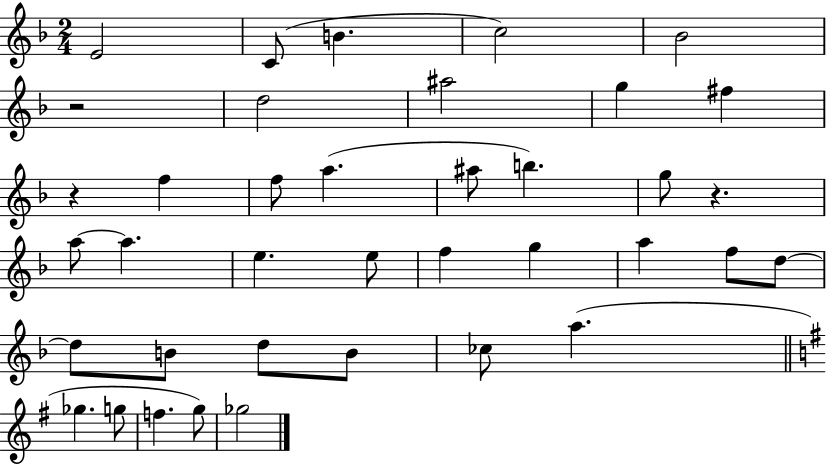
{
  \clef treble
  \numericTimeSignature
  \time 2/4
  \key f \major
  e'2 | c'8( b'4. | c''2) | bes'2 | \break r2 | d''2 | ais''2 | g''4 fis''4 | \break r4 f''4 | f''8 a''4.( | ais''8 b''4.) | g''8 r4. | \break a''8~ a''4. | e''4. e''8 | f''4 g''4 | a''4 f''8 d''8~ | \break d''8 b'8 d''8 b'8 | ces''8 a''4.( | \bar "||" \break \key g \major ges''4. g''8 | f''4. g''8) | ges''2 | \bar "|."
}